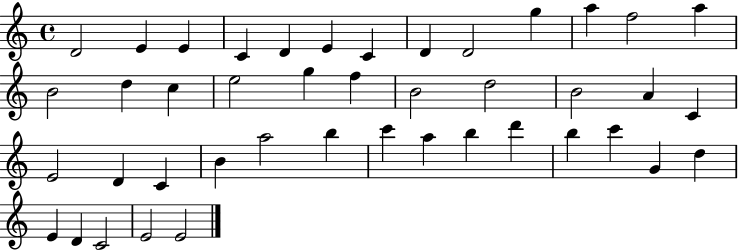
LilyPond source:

{
  \clef treble
  \time 4/4
  \defaultTimeSignature
  \key c \major
  d'2 e'4 e'4 | c'4 d'4 e'4 c'4 | d'4 d'2 g''4 | a''4 f''2 a''4 | \break b'2 d''4 c''4 | e''2 g''4 f''4 | b'2 d''2 | b'2 a'4 c'4 | \break e'2 d'4 c'4 | b'4 a''2 b''4 | c'''4 a''4 b''4 d'''4 | b''4 c'''4 g'4 d''4 | \break e'4 d'4 c'2 | e'2 e'2 | \bar "|."
}